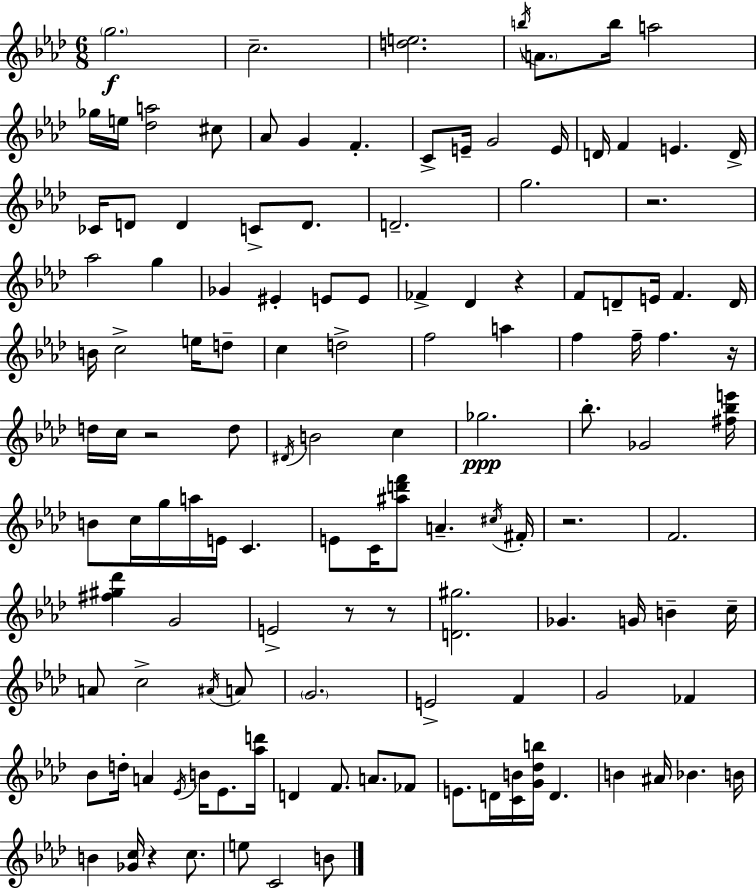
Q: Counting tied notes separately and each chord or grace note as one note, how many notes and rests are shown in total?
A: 127